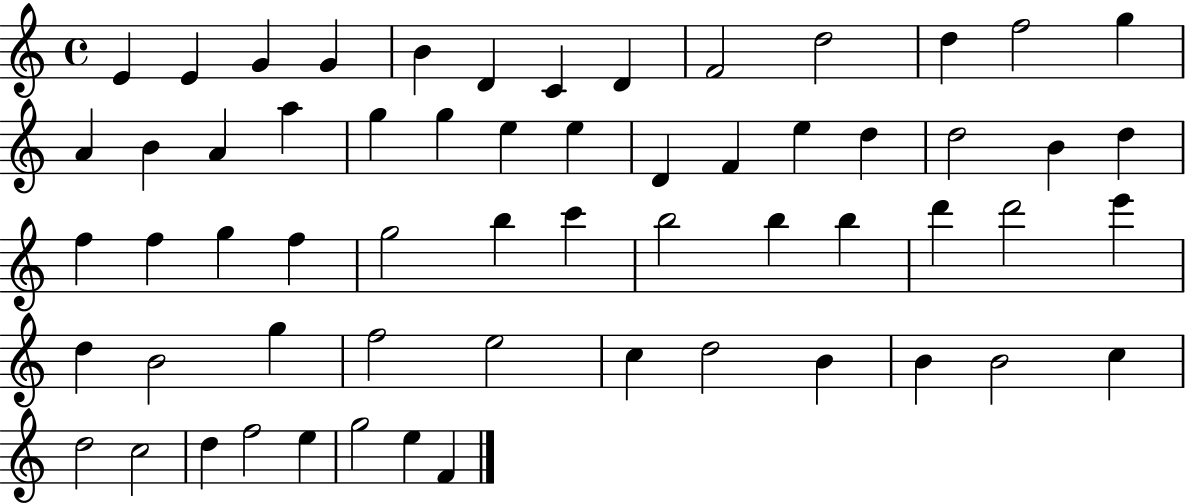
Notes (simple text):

E4/q E4/q G4/q G4/q B4/q D4/q C4/q D4/q F4/h D5/h D5/q F5/h G5/q A4/q B4/q A4/q A5/q G5/q G5/q E5/q E5/q D4/q F4/q E5/q D5/q D5/h B4/q D5/q F5/q F5/q G5/q F5/q G5/h B5/q C6/q B5/h B5/q B5/q D6/q D6/h E6/q D5/q B4/h G5/q F5/h E5/h C5/q D5/h B4/q B4/q B4/h C5/q D5/h C5/h D5/q F5/h E5/q G5/h E5/q F4/q